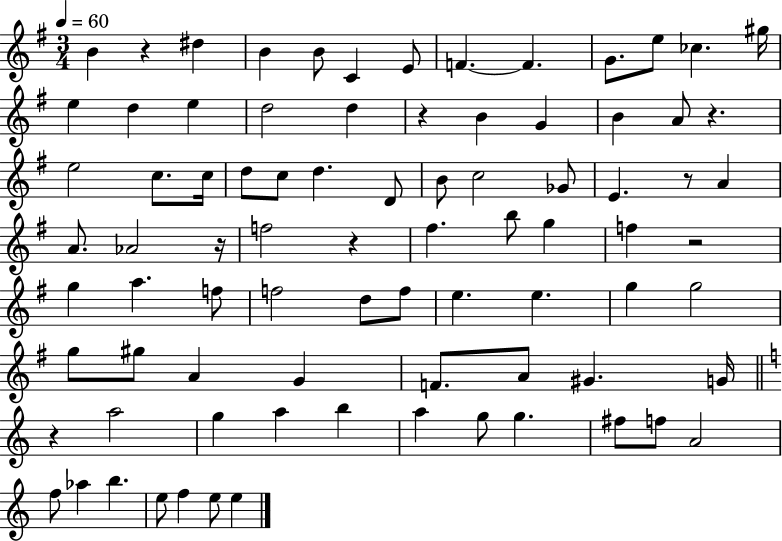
{
  \clef treble
  \numericTimeSignature
  \time 3/4
  \key g \major
  \tempo 4 = 60
  b'4 r4 dis''4 | b'4 b'8 c'4 e'8 | f'4.~ f'4. | g'8. e''8 ces''4. gis''16 | \break e''4 d''4 e''4 | d''2 d''4 | r4 b'4 g'4 | b'4 a'8 r4. | \break e''2 c''8. c''16 | d''8 c''8 d''4. d'8 | b'8 c''2 ges'8 | e'4. r8 a'4 | \break a'8. aes'2 r16 | f''2 r4 | fis''4. b''8 g''4 | f''4 r2 | \break g''4 a''4. f''8 | f''2 d''8 f''8 | e''4. e''4. | g''4 g''2 | \break g''8 gis''8 a'4 g'4 | f'8. a'8 gis'4. g'16 | \bar "||" \break \key a \minor r4 a''2 | g''4 a''4 b''4 | a''4 g''8 g''4. | fis''8 f''8 a'2 | \break f''8 aes''4 b''4. | e''8 f''4 e''8 e''4 | \bar "|."
}